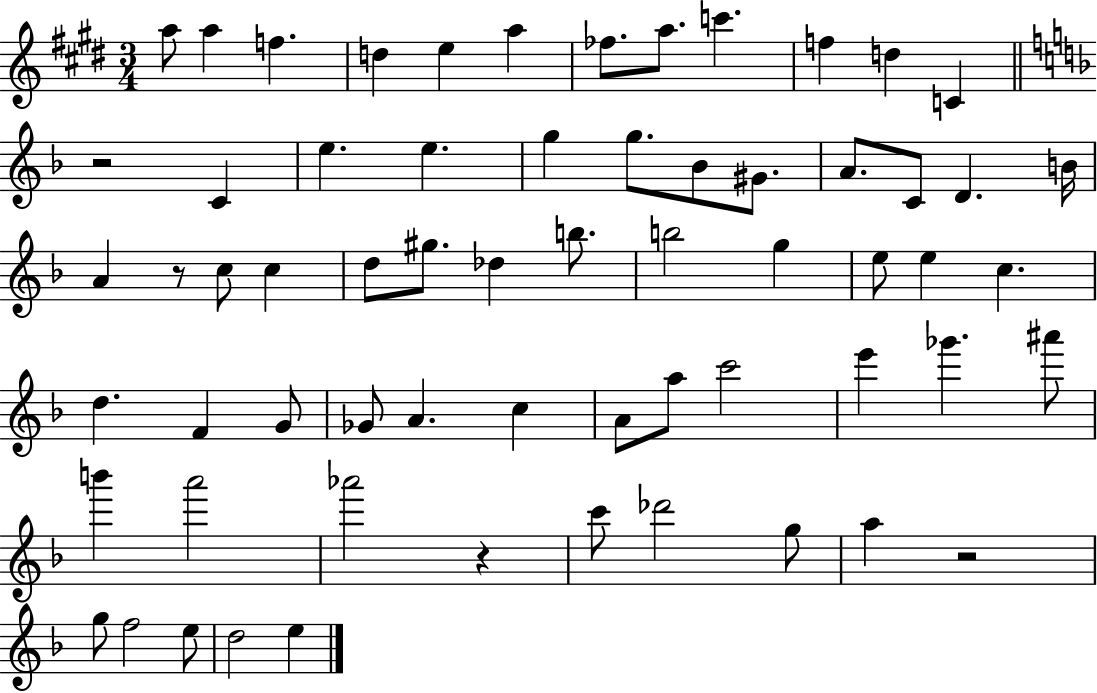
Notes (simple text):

A5/e A5/q F5/q. D5/q E5/q A5/q Fb5/e. A5/e. C6/q. F5/q D5/q C4/q R/h C4/q E5/q. E5/q. G5/q G5/e. Bb4/e G#4/e. A4/e. C4/e D4/q. B4/s A4/q R/e C5/e C5/q D5/e G#5/e. Db5/q B5/e. B5/h G5/q E5/e E5/q C5/q. D5/q. F4/q G4/e Gb4/e A4/q. C5/q A4/e A5/e C6/h E6/q Gb6/q. A#6/e B6/q A6/h Ab6/h R/q C6/e Db6/h G5/e A5/q R/h G5/e F5/h E5/e D5/h E5/q